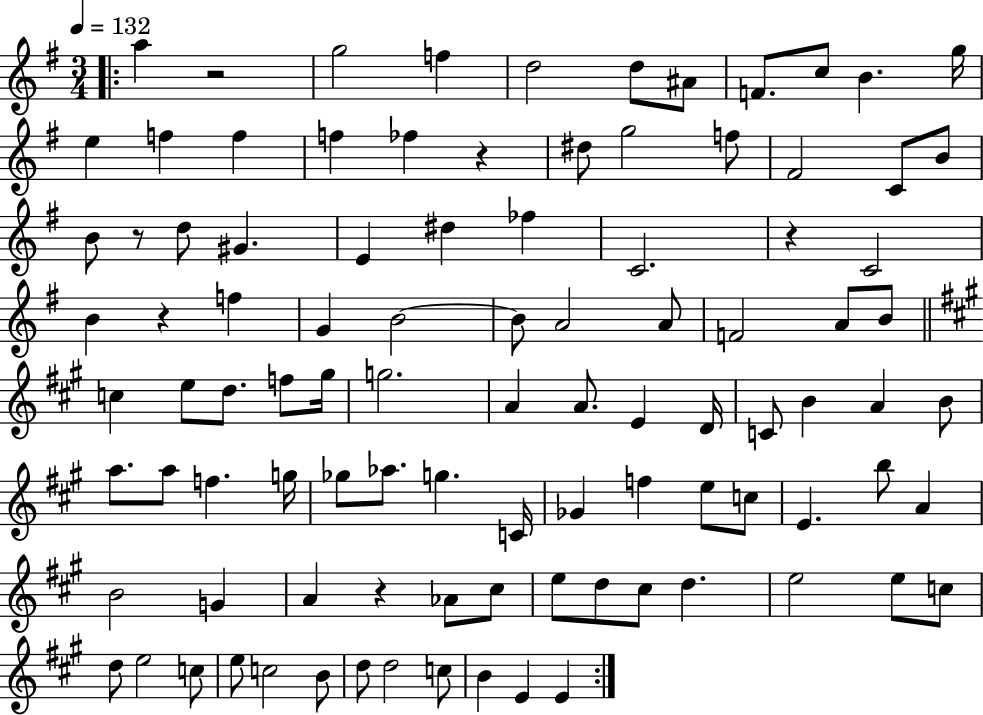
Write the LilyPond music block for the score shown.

{
  \clef treble
  \numericTimeSignature
  \time 3/4
  \key g \major
  \tempo 4 = 132
  \repeat volta 2 { \bar ".|:" a''4 r2 | g''2 f''4 | d''2 d''8 ais'8 | f'8. c''8 b'4. g''16 | \break e''4 f''4 f''4 | f''4 fes''4 r4 | dis''8 g''2 f''8 | fis'2 c'8 b'8 | \break b'8 r8 d''8 gis'4. | e'4 dis''4 fes''4 | c'2. | r4 c'2 | \break b'4 r4 f''4 | g'4 b'2~ | b'8 a'2 a'8 | f'2 a'8 b'8 | \break \bar "||" \break \key a \major c''4 e''8 d''8. f''8 gis''16 | g''2. | a'4 a'8. e'4 d'16 | c'8 b'4 a'4 b'8 | \break a''8. a''8 f''4. g''16 | ges''8 aes''8. g''4. c'16 | ges'4 f''4 e''8 c''8 | e'4. b''8 a'4 | \break b'2 g'4 | a'4 r4 aes'8 cis''8 | e''8 d''8 cis''8 d''4. | e''2 e''8 c''8 | \break d''8 e''2 c''8 | e''8 c''2 b'8 | d''8 d''2 c''8 | b'4 e'4 e'4 | \break }
}